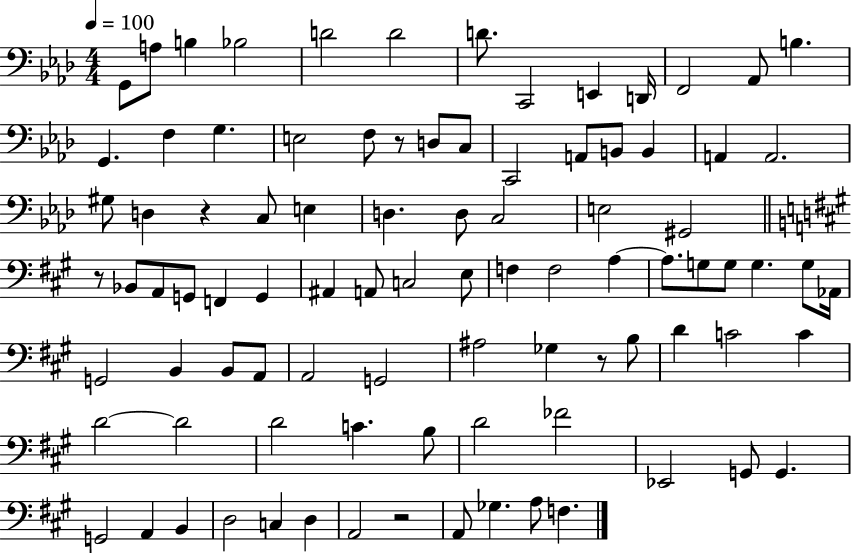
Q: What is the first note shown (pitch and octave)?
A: G2